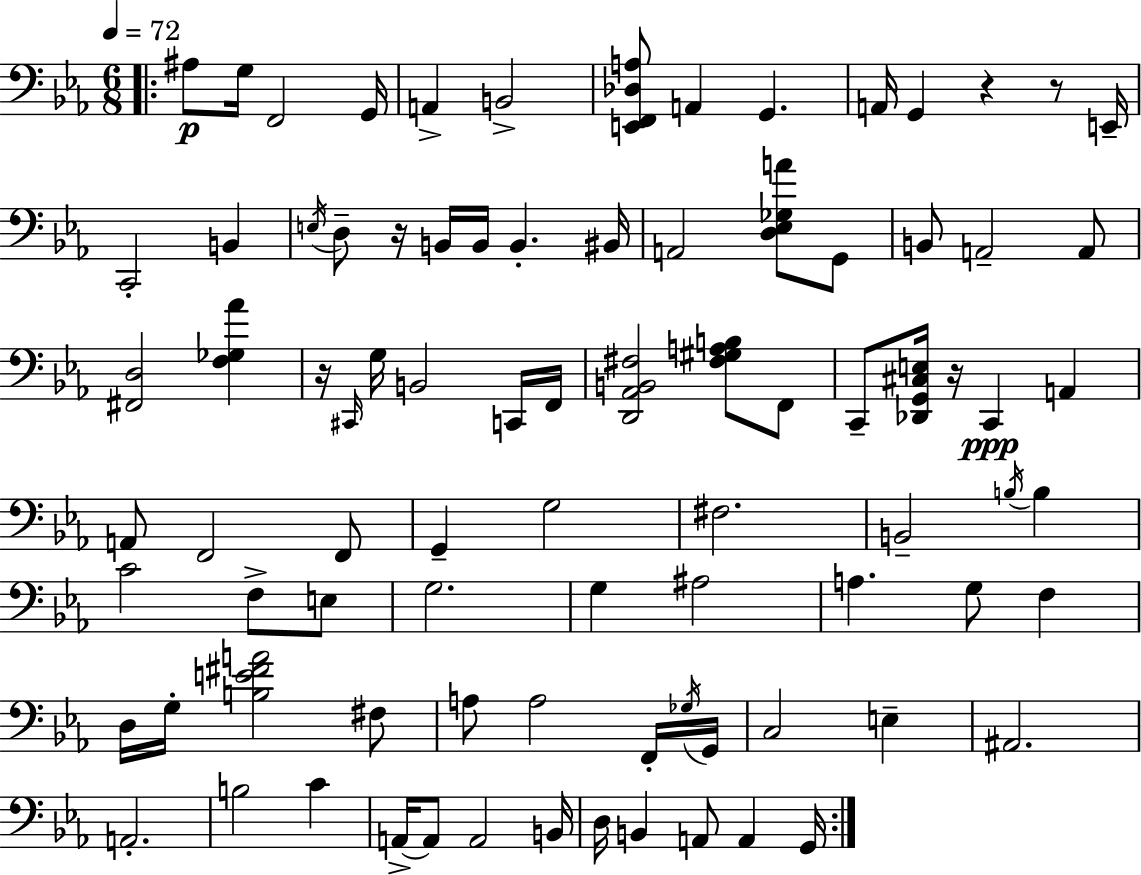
A#3/e G3/s F2/h G2/s A2/q B2/h [E2,F2,Db3,A3]/e A2/q G2/q. A2/s G2/q R/q R/e E2/s C2/h B2/q {E3/s} D3/e R/s B2/s B2/s B2/q. B#2/s A2/h [D3,Eb3,Gb3,A4]/e G2/e B2/e A2/h A2/e [F#2,D3]/h [F3,Gb3,Ab4]/q R/s {C#2/s} G3/s B2/h C2/s F2/s [D2,Ab2,B2,F#3]/h [F#3,G#3,A3,B3]/e F2/e C2/e [Db2,G2,C#3,E3]/s R/s C2/q A2/q A2/e F2/h F2/e G2/q G3/h F#3/h. B2/h {B3/s} B3/q C4/h F3/e E3/e G3/h. G3/q A#3/h A3/q. G3/e F3/q D3/s G3/s [B3,E4,F#4,A4]/h F#3/e A3/e A3/h F2/s {Gb3/s} G2/s C3/h E3/q A#2/h. A2/h. B3/h C4/q A2/s A2/e A2/h B2/s D3/s B2/q A2/e A2/q G2/s